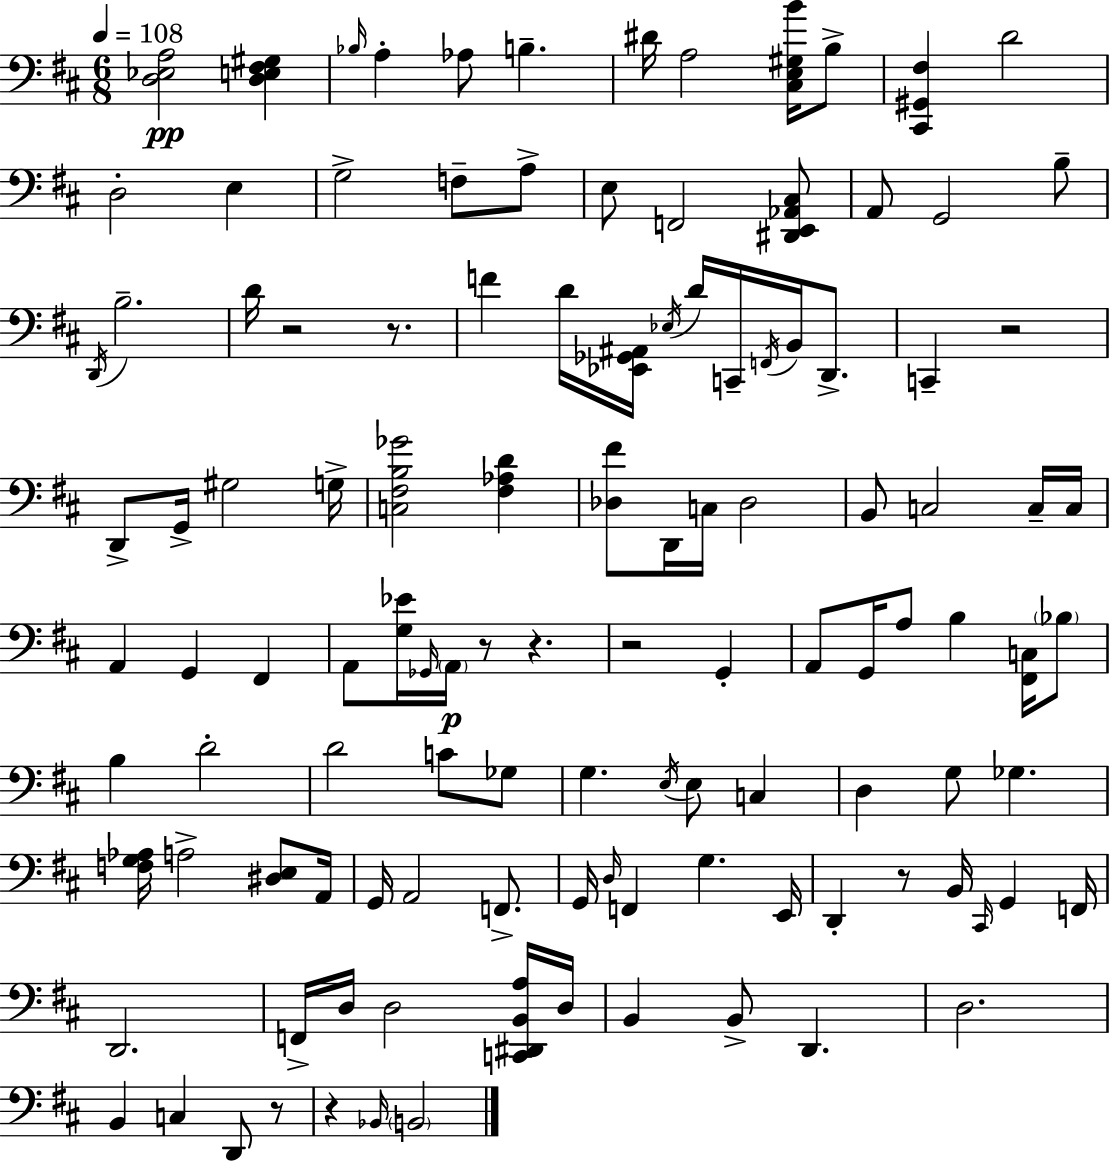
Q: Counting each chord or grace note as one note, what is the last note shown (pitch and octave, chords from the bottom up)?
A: B2